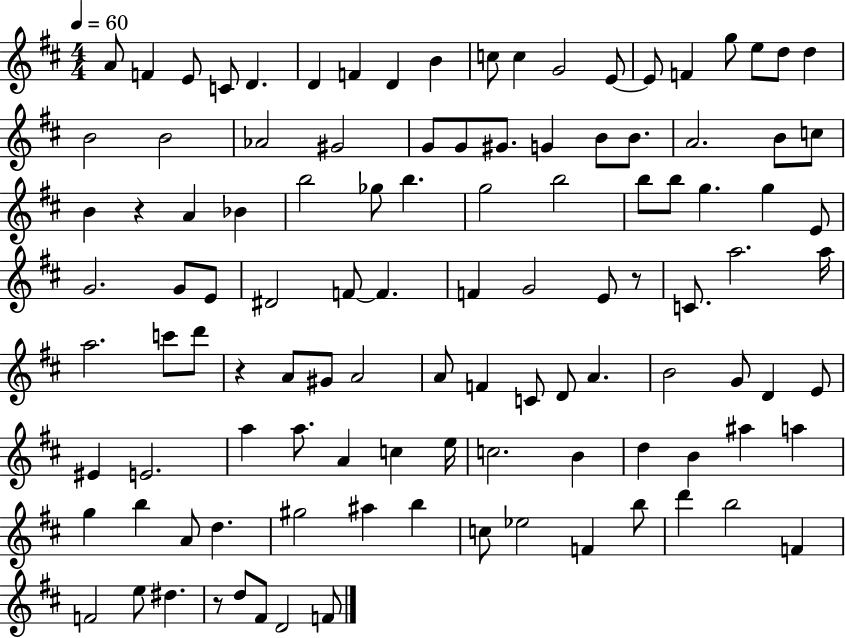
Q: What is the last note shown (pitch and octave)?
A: F4